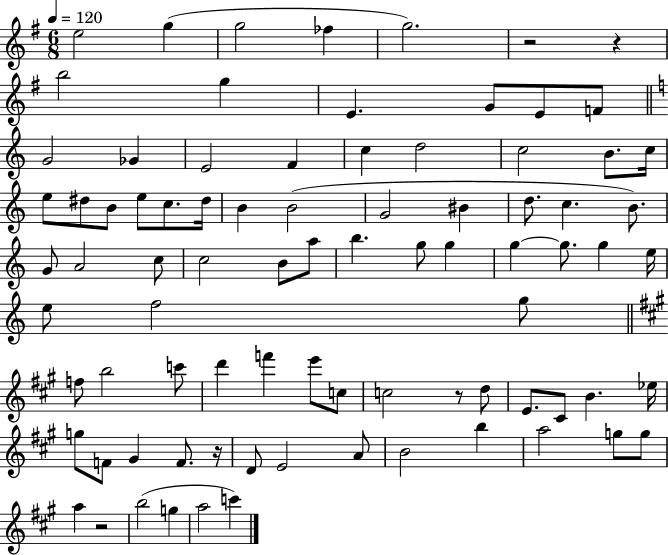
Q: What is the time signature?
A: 6/8